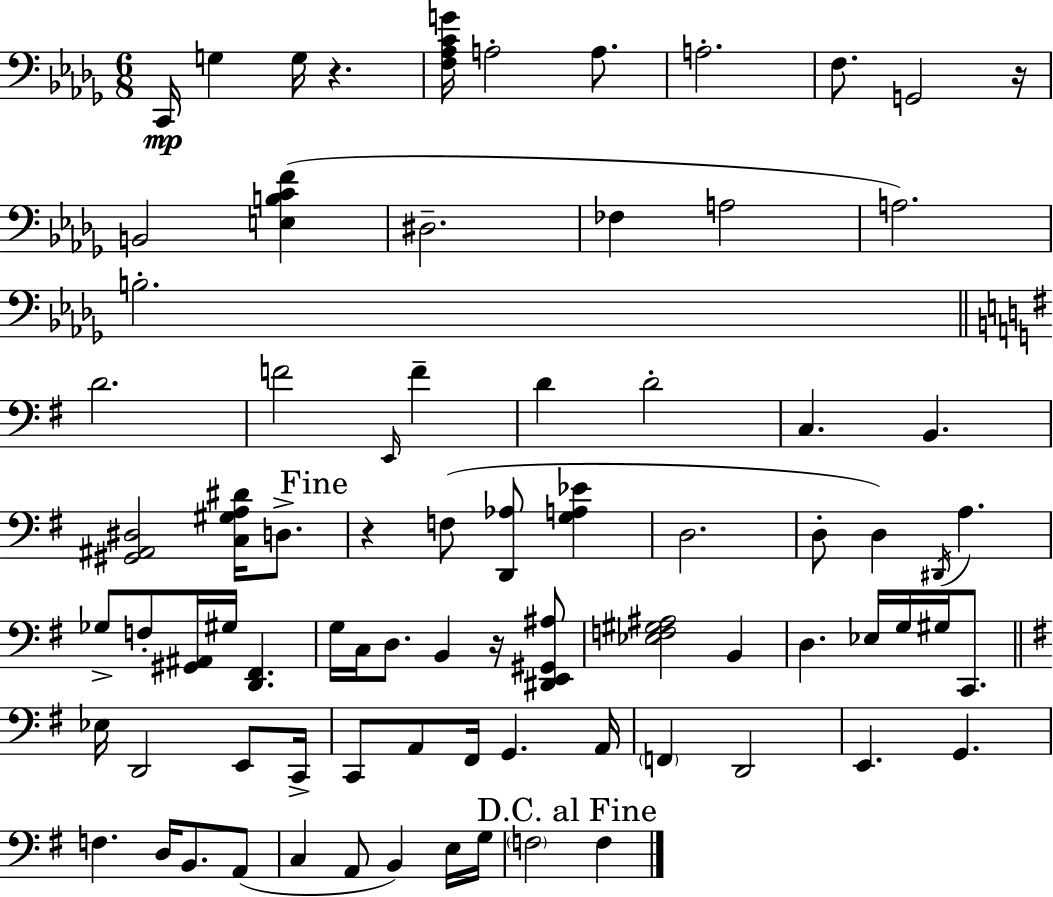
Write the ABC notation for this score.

X:1
T:
M:6/8
L:1/8
K:Bbm clef=bass
!mp!C,,/2 =G,2 =G,/2 z3 | [F,A,C=G]/2 .=A,4 =A,3/2 | .=A,6 | F,3/2 =G,,4 z/2 |
=B,,4 ([=E,=B,CF]2 | !tenuto!^D,6 | _F,2 =A,4 | =A,6) |
.=B,6 ||
K:G clef=bass
D6 | =F4 {E,,/2} !tenuto!=F2 | D2 .D4 | C,3 B,,3 |
[^G,,^A,,^D,]4 [C,^G,=A,^D]/2 !accent!=D,3/2 "^Fine"| z2 (=F, [D,,_A,] [G,=A,_E]2 | D,6 | .D, D,2) {/^D,,/2} A,3 |
!accent!_G, .=F, [^G,,^A,,]/2 ^G,/2 [D,,^F,,]3 | G,/2 C,/2 D,3/2 B,,2 z/2 [^D,,E,,^G,,^A,] | [_E,=F,^G,^A,]4 B,,2 | D,3 _E,/2 G,/2 ^G,/2 C,,3/2 ||
K:G clef=bass
_E,/2 D,,4 =E,, !accent!C,,/2 | C,, A,, F,,/2 G,,3 A,,/2 | =F,,2 D,,4 | E,,3 G,,3 |
=F,3 D,/2 B,,3/2 (A,, | C,2 A,, B,,2) E,/2 G,/2 | =F,4 =F,2 "^D.C. al Fine"|]